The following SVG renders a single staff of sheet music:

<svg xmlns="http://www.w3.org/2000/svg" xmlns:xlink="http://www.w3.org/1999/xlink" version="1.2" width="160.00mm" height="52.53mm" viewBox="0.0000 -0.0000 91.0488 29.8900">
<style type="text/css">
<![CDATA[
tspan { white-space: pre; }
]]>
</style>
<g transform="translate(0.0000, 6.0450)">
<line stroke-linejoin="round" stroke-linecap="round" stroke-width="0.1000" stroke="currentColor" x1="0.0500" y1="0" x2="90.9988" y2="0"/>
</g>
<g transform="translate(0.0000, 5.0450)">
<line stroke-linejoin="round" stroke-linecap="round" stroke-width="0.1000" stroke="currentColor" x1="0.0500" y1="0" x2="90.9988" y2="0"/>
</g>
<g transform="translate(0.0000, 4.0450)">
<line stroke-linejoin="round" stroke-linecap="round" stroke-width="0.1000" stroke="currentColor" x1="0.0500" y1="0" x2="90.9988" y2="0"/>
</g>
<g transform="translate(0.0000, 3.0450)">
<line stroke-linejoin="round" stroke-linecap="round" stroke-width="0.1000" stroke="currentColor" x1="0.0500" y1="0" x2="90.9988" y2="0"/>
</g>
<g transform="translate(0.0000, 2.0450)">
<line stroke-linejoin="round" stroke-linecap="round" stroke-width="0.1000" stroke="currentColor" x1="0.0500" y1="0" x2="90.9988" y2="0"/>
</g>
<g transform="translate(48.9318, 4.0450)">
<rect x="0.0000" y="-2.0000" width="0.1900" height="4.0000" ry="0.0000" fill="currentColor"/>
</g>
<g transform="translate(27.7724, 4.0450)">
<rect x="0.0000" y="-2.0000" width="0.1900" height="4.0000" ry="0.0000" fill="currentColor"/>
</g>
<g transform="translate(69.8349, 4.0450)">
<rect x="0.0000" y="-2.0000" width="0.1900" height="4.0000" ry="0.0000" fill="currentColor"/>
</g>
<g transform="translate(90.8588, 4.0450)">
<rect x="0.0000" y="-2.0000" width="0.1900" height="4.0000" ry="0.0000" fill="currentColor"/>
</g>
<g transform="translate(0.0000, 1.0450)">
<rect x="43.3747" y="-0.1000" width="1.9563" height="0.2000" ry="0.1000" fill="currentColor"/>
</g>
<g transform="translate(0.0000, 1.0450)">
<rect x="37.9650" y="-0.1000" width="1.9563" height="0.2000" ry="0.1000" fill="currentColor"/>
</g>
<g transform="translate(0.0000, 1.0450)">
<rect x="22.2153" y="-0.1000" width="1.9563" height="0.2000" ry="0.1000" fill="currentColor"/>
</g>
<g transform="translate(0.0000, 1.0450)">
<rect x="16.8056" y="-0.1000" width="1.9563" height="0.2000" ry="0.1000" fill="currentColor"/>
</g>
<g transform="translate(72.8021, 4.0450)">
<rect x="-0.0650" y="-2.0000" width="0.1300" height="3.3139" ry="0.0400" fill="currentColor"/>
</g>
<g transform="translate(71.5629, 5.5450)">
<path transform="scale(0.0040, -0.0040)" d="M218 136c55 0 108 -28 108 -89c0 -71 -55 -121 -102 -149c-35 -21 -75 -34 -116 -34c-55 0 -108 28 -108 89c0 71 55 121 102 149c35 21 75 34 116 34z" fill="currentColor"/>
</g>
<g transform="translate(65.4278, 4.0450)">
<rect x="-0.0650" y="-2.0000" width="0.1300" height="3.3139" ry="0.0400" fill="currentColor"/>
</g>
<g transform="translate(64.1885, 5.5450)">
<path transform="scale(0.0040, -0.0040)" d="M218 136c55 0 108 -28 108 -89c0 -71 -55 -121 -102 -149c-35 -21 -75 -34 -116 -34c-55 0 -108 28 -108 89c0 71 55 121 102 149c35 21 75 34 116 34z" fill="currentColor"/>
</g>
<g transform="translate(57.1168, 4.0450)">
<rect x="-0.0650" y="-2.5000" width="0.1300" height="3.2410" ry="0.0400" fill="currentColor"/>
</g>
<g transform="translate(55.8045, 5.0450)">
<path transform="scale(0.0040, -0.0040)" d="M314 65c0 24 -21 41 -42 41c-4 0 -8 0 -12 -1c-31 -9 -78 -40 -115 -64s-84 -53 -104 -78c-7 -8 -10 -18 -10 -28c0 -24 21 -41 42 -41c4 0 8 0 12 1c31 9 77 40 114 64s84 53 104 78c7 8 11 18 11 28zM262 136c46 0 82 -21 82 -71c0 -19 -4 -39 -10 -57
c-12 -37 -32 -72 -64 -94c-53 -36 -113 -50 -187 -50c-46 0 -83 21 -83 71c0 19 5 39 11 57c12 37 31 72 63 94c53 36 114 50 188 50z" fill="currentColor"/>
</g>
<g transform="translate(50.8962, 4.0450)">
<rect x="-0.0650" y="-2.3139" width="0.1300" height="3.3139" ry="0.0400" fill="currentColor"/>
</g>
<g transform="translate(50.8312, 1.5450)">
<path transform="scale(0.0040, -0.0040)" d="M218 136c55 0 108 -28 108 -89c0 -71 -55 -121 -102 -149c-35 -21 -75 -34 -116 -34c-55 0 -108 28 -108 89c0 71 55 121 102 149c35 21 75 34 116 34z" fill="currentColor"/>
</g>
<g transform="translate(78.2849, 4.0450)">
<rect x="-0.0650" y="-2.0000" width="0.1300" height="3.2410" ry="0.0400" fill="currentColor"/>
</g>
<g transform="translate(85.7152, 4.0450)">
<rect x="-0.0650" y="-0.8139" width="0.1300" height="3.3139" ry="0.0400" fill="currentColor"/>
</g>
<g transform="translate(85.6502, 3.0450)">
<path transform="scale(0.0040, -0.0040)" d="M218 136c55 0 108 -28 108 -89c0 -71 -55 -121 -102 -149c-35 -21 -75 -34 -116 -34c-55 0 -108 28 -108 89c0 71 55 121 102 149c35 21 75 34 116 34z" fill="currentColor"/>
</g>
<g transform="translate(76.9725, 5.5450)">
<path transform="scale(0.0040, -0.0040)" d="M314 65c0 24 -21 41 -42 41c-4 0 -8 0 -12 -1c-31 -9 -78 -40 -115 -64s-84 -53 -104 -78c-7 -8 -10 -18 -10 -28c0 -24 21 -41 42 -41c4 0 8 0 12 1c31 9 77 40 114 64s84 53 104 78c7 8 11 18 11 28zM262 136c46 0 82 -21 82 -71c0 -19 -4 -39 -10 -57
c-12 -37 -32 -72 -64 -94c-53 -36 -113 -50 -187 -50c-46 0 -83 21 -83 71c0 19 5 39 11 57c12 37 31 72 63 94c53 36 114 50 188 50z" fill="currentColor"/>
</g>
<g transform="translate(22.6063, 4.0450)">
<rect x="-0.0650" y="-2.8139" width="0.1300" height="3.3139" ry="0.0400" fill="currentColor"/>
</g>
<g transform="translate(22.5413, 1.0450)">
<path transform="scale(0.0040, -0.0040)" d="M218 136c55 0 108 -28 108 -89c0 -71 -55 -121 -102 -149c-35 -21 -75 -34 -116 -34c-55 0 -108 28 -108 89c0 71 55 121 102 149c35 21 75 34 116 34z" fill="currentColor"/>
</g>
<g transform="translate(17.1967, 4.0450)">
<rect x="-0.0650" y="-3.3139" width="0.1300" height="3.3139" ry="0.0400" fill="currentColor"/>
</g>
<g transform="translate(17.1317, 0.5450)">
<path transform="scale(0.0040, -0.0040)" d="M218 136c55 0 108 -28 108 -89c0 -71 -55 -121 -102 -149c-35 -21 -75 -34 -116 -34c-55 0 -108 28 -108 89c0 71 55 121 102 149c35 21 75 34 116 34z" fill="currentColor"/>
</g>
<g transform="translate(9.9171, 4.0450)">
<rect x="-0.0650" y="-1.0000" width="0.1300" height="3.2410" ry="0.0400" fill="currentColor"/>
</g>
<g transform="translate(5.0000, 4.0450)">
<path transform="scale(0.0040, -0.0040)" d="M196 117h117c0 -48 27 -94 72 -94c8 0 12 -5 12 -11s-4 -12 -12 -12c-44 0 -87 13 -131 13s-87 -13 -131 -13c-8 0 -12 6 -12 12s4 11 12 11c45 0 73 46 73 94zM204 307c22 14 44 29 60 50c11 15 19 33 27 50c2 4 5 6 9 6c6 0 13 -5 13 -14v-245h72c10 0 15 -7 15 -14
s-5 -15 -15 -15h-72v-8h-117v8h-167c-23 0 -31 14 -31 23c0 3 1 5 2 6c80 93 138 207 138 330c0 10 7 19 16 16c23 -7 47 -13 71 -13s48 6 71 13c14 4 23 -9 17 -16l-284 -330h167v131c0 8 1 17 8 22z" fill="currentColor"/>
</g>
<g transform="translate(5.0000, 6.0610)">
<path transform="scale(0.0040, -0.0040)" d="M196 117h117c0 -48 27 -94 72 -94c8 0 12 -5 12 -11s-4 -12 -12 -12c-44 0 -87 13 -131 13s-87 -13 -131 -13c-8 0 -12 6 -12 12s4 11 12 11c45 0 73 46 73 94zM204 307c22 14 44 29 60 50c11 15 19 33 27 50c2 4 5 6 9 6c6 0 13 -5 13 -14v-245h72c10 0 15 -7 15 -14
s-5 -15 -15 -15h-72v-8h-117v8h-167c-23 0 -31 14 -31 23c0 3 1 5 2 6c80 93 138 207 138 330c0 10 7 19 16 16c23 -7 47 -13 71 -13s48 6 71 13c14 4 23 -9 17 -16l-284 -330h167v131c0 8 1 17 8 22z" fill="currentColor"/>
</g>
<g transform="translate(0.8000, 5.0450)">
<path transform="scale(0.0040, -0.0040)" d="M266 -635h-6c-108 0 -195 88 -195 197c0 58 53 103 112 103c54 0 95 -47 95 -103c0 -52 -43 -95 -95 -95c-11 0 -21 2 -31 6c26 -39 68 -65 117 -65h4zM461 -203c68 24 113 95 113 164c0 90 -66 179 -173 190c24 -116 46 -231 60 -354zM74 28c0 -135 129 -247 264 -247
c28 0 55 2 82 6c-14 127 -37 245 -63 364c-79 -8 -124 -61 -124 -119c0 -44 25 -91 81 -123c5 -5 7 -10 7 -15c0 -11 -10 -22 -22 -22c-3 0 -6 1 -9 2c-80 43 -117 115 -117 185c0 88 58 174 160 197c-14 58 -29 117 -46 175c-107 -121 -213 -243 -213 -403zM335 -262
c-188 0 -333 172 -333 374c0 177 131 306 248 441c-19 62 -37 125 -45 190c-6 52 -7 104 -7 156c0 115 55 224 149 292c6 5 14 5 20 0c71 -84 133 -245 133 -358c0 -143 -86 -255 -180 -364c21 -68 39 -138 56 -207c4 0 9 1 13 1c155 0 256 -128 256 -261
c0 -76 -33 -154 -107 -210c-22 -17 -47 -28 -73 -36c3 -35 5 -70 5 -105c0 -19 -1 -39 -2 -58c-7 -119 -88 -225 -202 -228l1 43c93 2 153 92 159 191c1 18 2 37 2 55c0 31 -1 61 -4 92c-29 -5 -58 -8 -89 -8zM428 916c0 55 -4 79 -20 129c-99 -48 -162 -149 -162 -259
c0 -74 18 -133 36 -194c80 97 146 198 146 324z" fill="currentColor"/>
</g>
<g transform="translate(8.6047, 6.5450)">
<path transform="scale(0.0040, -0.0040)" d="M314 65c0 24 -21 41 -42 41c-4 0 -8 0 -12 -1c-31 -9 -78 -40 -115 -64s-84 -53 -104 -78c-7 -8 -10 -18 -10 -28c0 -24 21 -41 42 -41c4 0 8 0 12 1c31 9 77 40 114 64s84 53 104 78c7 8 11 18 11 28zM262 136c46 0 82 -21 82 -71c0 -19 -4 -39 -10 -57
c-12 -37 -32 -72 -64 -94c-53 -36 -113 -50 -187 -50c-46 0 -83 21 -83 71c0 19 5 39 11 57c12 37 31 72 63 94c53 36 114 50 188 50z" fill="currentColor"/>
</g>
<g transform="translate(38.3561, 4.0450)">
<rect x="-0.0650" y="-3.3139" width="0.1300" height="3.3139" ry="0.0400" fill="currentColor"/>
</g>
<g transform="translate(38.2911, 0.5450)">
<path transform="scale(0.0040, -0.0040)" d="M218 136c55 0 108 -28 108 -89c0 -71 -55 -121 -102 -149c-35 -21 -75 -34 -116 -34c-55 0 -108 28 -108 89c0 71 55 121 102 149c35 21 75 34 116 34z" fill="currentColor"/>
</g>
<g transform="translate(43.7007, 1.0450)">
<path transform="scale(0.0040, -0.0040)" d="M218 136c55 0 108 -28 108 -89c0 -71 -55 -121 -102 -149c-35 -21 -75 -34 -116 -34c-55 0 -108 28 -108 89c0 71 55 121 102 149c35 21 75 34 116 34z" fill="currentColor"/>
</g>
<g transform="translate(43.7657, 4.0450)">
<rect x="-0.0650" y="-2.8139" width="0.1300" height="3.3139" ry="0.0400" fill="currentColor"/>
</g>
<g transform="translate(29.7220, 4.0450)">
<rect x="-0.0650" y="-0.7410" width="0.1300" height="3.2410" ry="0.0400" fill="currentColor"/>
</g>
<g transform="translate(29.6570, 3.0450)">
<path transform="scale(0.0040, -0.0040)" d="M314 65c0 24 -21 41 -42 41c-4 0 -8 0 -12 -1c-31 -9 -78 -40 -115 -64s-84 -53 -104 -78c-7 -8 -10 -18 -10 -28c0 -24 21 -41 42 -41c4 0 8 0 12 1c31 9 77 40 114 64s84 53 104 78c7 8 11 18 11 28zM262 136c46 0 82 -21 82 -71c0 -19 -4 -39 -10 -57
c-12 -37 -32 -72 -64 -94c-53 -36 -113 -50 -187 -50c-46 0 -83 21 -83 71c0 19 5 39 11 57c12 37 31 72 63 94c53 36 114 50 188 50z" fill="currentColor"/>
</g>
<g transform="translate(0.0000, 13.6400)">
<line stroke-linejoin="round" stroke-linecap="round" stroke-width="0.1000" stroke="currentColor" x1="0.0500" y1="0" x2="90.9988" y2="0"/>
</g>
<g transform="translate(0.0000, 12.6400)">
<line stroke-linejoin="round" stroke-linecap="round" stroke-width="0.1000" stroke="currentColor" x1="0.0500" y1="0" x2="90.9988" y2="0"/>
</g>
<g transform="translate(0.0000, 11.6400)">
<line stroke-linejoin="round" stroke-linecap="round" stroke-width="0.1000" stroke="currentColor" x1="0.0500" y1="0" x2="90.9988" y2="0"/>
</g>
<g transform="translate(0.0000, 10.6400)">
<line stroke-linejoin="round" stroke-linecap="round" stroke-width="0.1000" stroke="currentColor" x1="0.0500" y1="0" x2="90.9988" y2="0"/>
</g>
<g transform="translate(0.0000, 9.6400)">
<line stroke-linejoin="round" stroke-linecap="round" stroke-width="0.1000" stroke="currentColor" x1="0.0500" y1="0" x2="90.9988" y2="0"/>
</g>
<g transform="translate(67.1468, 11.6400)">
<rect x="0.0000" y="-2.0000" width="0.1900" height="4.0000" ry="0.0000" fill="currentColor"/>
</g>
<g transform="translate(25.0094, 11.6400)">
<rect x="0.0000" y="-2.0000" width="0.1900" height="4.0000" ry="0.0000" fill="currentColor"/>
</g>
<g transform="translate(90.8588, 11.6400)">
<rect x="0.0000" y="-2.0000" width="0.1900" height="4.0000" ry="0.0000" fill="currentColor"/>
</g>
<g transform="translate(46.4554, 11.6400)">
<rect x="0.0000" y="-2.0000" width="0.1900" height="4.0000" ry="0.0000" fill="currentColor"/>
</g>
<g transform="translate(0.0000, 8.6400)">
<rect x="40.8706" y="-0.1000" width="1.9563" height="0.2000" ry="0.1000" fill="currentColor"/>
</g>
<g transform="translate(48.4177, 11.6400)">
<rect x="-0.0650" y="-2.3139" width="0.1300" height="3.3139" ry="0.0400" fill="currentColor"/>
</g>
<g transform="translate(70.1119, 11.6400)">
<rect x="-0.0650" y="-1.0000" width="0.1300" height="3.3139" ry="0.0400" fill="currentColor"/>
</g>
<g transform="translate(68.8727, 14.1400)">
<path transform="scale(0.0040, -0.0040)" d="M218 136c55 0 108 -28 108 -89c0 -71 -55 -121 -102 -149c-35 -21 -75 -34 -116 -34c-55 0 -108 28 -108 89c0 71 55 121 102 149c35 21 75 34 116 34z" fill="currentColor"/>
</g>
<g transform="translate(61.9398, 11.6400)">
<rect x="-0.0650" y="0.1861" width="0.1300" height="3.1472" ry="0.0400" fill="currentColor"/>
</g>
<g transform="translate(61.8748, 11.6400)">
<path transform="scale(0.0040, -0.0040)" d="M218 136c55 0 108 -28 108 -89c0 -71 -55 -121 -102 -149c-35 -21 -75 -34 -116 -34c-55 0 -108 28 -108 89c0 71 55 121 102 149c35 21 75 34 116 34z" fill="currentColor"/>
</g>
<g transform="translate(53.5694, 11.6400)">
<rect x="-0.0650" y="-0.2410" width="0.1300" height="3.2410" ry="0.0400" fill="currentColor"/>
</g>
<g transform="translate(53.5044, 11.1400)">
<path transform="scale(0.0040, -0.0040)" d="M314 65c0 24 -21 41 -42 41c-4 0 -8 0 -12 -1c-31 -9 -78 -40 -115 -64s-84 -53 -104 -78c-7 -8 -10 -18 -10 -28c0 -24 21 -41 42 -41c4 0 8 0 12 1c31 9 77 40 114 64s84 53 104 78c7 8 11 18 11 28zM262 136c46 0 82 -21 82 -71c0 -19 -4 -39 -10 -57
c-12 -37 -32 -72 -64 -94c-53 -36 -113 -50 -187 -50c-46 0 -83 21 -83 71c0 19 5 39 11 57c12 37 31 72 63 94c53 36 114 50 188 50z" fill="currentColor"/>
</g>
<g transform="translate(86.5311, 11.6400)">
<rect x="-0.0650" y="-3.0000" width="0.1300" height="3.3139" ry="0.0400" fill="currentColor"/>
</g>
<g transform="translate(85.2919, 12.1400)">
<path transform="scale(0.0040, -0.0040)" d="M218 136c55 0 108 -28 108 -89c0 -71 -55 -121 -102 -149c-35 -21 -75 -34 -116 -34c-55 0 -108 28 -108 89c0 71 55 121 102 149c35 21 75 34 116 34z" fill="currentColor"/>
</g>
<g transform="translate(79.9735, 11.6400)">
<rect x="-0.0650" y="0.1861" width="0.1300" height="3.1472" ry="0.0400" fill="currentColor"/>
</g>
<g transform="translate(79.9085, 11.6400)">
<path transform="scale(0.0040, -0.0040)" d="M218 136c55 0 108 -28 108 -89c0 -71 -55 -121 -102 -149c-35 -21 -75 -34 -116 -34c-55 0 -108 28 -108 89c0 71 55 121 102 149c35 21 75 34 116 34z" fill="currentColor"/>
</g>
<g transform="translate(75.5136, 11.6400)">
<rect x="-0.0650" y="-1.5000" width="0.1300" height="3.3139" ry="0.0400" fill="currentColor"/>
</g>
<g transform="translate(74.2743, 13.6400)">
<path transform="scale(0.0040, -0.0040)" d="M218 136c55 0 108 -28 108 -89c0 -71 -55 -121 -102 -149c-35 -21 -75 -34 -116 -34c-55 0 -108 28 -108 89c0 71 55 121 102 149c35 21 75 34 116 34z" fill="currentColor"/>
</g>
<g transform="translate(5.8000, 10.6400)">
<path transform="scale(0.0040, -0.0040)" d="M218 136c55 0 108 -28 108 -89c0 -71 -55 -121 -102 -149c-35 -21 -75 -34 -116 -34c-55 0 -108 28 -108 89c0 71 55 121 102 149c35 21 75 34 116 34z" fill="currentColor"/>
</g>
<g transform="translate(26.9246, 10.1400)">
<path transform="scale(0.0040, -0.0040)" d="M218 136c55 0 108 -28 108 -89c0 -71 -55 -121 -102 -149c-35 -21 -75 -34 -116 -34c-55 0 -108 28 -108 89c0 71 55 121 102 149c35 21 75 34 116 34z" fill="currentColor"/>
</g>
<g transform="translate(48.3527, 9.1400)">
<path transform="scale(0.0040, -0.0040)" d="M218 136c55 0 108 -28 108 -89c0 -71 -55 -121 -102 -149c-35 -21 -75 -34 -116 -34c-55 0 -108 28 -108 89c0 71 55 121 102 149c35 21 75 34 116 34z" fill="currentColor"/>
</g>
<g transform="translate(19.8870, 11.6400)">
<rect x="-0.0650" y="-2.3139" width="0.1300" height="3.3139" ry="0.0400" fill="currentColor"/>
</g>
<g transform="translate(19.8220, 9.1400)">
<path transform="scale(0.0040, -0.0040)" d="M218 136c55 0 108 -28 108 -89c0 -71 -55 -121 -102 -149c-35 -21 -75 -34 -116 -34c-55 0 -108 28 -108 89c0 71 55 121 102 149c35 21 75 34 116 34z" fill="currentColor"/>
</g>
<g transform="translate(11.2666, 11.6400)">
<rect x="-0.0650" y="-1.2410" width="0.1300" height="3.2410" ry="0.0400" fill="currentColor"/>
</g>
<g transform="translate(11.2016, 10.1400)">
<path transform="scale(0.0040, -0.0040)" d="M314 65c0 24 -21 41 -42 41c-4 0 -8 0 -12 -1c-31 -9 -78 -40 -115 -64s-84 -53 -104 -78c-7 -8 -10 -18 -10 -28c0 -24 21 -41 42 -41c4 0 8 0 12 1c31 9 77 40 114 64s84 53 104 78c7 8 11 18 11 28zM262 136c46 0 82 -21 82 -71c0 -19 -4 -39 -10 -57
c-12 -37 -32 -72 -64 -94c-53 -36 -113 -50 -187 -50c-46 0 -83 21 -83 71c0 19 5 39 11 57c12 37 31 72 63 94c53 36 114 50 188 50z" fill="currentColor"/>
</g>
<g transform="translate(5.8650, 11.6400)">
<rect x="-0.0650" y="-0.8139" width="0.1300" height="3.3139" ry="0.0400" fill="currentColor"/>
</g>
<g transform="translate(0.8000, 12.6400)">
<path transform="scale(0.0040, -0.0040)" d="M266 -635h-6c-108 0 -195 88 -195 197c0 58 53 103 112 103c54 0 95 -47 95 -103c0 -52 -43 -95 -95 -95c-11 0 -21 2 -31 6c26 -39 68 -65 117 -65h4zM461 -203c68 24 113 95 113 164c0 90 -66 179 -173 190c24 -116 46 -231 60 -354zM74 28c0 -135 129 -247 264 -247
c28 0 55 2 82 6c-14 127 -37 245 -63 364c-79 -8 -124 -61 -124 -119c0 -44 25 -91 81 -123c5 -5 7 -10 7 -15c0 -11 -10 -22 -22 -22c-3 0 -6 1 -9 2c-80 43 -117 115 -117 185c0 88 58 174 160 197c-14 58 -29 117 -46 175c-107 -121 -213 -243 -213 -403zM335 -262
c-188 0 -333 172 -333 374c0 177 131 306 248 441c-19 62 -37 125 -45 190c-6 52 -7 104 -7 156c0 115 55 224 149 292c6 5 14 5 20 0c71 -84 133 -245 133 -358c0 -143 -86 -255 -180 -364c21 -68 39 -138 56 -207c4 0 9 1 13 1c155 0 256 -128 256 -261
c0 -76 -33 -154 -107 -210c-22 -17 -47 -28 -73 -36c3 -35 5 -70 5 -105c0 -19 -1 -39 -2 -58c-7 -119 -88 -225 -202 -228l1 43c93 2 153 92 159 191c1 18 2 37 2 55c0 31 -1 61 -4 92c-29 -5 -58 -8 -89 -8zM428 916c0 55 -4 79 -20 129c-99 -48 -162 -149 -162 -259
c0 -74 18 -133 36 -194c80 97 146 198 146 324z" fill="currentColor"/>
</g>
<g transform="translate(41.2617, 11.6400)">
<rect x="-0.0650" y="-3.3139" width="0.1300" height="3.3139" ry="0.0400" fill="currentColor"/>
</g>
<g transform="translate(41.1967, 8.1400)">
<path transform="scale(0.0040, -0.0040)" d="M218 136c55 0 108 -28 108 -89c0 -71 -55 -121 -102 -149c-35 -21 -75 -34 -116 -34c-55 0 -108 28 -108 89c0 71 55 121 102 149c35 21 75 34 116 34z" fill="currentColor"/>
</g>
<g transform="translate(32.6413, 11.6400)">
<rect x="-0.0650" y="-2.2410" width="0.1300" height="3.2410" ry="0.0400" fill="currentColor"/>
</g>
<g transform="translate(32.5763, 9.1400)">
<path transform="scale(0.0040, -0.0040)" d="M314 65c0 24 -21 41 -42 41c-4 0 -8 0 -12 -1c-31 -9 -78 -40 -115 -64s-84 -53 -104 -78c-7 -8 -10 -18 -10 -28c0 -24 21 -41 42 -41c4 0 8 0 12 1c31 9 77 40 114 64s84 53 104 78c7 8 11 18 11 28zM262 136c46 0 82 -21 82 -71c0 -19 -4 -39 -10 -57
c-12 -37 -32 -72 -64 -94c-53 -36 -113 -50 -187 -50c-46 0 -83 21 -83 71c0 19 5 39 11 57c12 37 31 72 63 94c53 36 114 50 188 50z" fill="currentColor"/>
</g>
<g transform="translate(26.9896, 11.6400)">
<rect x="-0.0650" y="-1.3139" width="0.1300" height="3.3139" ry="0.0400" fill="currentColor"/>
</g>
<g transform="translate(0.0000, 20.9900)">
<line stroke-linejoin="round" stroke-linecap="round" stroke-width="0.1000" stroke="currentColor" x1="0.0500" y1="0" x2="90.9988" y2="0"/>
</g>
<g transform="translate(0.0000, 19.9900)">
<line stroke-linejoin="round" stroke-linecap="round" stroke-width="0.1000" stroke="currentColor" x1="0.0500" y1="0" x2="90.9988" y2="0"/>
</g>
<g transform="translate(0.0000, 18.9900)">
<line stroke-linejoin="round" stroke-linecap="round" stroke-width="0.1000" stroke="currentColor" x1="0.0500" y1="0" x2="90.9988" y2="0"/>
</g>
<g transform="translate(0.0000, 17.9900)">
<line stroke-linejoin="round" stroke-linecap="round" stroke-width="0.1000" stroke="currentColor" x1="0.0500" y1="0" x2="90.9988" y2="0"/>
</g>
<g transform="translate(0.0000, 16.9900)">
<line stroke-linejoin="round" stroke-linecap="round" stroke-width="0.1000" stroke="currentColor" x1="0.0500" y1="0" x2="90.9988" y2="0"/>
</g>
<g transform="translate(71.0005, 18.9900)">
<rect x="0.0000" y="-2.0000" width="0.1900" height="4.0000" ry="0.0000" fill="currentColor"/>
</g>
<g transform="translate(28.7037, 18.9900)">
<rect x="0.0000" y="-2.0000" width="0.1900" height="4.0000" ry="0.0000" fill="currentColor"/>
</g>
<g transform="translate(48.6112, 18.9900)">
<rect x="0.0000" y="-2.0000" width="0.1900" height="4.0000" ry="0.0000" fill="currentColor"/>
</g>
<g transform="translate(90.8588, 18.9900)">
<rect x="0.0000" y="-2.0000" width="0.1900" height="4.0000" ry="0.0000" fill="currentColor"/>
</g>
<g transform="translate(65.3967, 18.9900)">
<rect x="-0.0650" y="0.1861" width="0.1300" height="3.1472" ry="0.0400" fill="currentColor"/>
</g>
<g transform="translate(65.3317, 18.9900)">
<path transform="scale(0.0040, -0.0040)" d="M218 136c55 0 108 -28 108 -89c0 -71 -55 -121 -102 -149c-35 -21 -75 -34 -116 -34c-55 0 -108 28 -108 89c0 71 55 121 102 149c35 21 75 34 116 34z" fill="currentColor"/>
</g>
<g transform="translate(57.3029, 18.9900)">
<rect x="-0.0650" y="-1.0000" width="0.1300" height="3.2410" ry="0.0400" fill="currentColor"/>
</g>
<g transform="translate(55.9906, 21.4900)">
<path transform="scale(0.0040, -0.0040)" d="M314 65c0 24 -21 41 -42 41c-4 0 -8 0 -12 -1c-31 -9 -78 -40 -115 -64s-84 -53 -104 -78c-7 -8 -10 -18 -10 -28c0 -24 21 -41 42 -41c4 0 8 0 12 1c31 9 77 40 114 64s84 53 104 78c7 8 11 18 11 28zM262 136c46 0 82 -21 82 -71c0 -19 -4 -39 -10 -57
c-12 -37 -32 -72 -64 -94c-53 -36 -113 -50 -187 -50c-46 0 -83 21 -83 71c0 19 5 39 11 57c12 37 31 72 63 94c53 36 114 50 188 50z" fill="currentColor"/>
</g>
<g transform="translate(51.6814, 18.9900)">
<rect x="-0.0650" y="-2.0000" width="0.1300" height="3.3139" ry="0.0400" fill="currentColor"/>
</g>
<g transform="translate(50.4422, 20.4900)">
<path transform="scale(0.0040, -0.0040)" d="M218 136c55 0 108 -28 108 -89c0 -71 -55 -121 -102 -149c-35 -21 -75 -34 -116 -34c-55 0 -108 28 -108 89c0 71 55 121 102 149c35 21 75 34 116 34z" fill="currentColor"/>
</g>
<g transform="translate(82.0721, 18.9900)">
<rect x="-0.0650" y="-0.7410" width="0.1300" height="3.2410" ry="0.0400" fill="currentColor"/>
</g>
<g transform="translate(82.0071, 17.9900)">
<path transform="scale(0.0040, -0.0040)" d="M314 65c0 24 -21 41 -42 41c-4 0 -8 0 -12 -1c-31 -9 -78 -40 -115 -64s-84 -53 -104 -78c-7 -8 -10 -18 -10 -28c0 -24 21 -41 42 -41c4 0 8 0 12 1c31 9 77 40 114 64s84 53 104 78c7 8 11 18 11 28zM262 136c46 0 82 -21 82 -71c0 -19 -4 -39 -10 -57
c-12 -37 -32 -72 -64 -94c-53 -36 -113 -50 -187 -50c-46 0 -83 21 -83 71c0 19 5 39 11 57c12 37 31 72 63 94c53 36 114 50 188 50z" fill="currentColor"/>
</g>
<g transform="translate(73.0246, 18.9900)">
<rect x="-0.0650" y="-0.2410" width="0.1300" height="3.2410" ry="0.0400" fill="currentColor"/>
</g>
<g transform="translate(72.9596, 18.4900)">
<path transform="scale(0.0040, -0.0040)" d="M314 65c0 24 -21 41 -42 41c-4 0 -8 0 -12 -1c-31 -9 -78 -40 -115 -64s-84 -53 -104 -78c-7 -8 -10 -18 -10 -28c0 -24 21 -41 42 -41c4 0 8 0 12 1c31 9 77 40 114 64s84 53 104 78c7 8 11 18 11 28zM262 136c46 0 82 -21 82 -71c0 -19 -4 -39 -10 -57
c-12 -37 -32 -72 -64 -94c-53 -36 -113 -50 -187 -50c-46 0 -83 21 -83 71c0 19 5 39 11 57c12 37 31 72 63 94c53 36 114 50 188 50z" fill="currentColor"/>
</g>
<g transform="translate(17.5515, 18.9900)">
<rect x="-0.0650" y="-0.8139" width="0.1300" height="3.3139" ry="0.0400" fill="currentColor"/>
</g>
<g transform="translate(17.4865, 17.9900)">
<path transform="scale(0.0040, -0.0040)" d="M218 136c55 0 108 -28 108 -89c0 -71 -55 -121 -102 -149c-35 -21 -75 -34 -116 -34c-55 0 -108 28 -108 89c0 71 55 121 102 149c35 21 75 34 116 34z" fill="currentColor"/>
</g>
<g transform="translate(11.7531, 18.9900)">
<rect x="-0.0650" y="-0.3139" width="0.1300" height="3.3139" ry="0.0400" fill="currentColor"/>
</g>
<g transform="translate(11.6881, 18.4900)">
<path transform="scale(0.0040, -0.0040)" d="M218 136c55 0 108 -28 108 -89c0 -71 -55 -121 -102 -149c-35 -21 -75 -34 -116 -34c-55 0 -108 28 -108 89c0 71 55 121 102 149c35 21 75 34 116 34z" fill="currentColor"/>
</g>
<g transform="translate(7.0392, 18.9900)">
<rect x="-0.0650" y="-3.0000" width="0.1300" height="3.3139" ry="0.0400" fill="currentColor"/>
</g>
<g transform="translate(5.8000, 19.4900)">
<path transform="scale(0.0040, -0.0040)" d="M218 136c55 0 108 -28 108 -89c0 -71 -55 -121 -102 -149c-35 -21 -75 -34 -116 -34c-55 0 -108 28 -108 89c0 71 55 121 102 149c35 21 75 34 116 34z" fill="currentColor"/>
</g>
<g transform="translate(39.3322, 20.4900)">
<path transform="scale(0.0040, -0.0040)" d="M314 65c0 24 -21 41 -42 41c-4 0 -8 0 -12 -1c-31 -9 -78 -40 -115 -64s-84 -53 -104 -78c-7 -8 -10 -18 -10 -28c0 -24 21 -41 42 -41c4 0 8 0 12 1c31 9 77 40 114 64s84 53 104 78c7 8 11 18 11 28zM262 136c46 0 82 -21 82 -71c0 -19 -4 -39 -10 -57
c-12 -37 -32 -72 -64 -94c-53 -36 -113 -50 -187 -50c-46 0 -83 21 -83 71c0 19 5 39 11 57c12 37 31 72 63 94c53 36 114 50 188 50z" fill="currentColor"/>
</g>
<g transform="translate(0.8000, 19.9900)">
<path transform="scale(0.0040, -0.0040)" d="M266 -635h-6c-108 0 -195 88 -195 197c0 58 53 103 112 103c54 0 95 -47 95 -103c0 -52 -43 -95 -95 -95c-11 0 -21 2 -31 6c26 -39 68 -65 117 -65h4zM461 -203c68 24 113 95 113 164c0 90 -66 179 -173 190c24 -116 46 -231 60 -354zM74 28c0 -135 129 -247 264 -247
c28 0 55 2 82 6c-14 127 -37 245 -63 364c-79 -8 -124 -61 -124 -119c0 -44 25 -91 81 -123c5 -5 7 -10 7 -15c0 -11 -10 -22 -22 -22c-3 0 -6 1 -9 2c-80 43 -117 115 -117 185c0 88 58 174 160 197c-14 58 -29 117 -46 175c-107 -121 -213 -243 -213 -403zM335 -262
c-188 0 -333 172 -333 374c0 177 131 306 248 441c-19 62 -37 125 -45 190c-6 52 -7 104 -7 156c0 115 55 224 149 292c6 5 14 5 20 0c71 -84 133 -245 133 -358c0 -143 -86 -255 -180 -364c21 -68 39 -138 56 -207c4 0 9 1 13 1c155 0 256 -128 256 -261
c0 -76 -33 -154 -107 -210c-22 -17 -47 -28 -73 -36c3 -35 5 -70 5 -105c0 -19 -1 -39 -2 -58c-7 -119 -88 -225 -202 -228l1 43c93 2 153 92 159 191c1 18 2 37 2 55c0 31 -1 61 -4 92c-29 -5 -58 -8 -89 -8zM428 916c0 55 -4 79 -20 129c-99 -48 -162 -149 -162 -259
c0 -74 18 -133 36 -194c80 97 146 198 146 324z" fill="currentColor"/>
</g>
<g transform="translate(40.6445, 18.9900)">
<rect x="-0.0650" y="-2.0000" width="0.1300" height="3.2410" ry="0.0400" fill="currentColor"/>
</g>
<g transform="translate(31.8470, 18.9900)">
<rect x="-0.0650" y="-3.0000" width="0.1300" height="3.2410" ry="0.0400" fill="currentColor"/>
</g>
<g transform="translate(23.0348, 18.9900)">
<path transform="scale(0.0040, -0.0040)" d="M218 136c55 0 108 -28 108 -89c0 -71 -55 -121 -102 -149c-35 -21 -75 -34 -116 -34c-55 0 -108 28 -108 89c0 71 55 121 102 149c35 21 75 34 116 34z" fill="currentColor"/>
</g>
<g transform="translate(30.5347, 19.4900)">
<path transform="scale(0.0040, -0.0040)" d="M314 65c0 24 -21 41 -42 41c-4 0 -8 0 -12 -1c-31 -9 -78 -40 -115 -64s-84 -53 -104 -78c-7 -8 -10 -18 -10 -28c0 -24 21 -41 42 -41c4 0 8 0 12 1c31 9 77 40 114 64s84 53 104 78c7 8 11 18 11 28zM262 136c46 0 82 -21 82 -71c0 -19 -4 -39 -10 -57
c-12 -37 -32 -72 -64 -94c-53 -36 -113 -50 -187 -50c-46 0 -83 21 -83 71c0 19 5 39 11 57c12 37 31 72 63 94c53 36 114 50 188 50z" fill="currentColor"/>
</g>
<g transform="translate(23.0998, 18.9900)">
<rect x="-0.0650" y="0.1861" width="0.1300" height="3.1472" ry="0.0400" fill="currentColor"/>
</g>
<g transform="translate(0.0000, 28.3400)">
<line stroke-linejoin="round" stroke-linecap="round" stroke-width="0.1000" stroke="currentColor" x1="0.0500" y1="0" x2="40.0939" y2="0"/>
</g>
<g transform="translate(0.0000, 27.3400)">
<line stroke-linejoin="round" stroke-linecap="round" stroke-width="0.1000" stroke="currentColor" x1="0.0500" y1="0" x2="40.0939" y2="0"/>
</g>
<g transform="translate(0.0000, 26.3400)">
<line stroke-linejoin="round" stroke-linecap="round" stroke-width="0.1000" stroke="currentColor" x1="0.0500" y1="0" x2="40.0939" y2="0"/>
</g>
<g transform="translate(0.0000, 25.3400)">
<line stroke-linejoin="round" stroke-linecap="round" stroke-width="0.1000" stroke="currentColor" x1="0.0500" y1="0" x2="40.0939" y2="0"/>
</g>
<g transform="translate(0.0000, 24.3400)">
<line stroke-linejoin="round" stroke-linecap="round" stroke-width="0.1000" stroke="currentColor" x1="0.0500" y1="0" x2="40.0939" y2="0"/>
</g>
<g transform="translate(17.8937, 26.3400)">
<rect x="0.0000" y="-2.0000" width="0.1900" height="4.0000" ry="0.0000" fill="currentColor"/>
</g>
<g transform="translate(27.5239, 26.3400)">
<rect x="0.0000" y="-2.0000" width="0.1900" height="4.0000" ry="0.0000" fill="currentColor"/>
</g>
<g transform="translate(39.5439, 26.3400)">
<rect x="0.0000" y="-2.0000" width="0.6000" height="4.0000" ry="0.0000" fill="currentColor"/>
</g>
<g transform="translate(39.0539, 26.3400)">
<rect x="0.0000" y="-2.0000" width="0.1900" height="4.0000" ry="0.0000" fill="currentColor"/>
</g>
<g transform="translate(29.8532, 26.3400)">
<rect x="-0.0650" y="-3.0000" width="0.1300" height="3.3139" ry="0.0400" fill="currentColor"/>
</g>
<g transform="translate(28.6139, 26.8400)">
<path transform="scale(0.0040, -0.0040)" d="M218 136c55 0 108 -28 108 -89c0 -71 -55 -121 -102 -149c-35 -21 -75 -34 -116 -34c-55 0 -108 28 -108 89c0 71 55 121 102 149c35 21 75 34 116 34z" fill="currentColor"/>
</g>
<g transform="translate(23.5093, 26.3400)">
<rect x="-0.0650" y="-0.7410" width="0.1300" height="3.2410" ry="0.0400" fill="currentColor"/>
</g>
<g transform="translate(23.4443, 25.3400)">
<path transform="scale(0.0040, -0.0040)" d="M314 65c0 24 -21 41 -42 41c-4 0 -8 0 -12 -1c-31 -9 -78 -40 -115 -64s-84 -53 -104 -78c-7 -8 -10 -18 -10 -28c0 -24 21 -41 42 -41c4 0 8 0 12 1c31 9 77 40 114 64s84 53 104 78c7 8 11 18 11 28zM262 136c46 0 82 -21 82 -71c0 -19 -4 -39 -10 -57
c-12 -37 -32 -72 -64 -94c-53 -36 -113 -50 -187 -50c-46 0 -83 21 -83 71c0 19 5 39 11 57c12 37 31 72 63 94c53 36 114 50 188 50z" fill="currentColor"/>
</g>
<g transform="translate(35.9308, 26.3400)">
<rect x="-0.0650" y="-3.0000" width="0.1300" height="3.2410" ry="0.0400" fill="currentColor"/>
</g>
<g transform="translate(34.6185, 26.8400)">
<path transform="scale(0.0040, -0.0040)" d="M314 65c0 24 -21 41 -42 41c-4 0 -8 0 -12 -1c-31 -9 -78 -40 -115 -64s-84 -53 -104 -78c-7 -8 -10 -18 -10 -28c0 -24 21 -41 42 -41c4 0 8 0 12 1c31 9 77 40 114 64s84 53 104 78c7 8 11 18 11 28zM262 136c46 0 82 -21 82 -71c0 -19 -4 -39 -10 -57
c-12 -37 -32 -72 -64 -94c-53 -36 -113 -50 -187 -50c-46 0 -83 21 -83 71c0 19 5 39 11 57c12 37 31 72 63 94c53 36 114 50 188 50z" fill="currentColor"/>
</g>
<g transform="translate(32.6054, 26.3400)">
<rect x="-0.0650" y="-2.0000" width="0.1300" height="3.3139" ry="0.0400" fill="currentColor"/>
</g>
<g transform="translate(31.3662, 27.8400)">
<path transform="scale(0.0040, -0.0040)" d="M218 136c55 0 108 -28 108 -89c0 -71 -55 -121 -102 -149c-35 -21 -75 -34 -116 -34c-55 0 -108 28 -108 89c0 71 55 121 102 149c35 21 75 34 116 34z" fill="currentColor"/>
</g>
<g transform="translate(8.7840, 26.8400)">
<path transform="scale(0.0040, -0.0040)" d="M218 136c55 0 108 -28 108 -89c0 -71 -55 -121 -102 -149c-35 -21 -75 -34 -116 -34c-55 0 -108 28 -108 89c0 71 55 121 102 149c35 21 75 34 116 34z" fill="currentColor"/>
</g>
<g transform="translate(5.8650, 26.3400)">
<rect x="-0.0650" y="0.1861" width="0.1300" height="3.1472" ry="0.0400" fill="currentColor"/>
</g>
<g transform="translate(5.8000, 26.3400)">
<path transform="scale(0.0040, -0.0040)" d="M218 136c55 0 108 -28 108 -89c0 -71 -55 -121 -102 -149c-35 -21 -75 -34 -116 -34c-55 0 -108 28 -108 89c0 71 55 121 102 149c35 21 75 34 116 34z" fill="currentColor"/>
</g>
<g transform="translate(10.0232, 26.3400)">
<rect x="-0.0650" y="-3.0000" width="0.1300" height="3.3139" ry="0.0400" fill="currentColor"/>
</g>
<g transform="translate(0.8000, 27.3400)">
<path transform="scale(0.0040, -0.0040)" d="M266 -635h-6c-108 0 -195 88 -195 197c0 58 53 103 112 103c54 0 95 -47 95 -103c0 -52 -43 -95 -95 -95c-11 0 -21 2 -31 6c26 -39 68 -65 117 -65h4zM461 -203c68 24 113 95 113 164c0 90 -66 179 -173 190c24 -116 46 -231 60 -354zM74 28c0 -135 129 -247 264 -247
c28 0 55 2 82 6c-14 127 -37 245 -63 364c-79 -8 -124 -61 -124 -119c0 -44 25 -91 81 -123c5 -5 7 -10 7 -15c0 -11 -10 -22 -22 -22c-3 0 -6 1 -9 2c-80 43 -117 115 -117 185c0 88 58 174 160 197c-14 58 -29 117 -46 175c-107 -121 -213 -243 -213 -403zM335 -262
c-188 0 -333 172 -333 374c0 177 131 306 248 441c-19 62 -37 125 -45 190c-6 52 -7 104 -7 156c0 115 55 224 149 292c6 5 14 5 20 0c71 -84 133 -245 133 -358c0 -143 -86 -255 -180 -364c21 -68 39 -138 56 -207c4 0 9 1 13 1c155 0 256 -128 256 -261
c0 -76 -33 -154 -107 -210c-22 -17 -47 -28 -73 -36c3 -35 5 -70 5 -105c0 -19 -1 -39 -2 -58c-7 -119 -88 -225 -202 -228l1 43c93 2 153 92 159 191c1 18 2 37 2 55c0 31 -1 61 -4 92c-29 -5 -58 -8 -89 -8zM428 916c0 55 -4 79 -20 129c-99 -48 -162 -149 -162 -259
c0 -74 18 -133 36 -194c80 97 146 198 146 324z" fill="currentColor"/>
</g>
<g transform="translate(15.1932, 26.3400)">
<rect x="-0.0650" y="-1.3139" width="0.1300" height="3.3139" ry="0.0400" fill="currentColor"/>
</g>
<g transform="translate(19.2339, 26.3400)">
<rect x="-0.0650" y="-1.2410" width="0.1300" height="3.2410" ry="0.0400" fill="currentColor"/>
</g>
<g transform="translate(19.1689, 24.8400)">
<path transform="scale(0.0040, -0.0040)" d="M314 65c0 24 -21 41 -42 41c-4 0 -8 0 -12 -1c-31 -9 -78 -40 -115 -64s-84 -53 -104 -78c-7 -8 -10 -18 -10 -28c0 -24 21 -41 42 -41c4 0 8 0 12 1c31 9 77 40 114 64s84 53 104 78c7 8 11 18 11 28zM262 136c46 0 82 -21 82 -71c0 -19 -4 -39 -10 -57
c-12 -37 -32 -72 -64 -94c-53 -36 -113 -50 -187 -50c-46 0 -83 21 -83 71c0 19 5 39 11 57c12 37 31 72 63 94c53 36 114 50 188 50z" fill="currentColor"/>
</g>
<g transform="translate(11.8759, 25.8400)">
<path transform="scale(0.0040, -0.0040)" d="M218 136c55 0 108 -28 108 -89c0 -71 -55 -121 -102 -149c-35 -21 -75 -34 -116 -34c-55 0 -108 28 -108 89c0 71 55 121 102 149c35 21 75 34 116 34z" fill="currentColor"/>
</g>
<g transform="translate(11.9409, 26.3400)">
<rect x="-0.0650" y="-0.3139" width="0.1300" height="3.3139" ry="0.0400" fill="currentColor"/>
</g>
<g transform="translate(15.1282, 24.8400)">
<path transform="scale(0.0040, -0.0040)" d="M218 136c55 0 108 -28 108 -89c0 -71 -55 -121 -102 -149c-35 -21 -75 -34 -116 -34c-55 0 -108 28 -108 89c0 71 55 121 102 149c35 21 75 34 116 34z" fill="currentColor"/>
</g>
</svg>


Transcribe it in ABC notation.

X:1
T:
M:4/4
L:1/8
K:C
D4 b2 a2 | d4 b2 a2 | g2 G4 F2 | F2 F4 d2 |
d2 e4 g2 | e2 g4 b2 | g2 c4 B2 | D2 E2 B2 A2 |
A2 c2 d2 B2 | A4 F4 | F2 D4 B2 | c4 d4 |
B2 A2 c2 e2 | e4 d4 | A2 F2 A4 |]